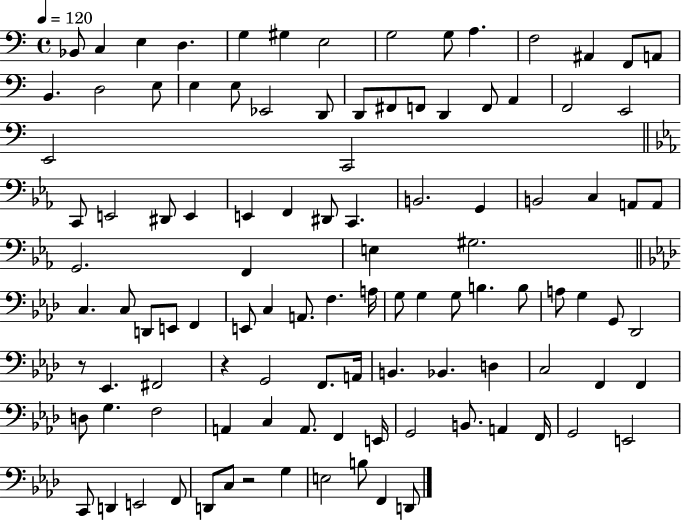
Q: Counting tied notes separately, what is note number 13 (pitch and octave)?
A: F2